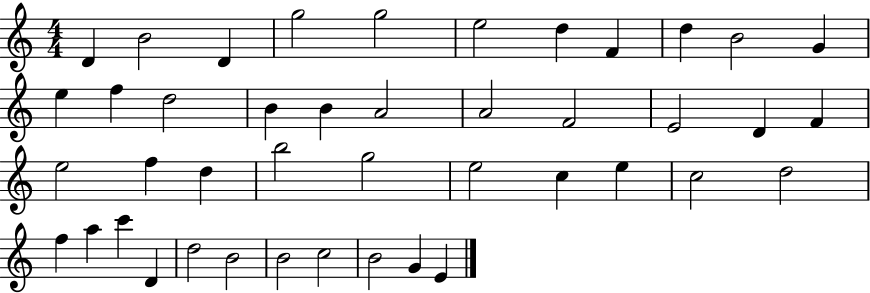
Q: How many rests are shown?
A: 0